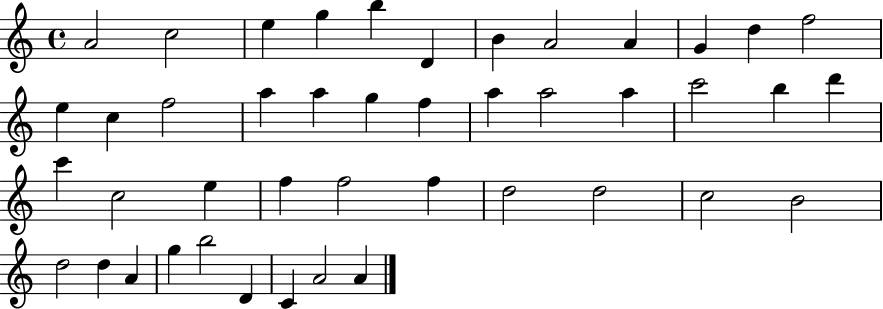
{
  \clef treble
  \time 4/4
  \defaultTimeSignature
  \key c \major
  a'2 c''2 | e''4 g''4 b''4 d'4 | b'4 a'2 a'4 | g'4 d''4 f''2 | \break e''4 c''4 f''2 | a''4 a''4 g''4 f''4 | a''4 a''2 a''4 | c'''2 b''4 d'''4 | \break c'''4 c''2 e''4 | f''4 f''2 f''4 | d''2 d''2 | c''2 b'2 | \break d''2 d''4 a'4 | g''4 b''2 d'4 | c'4 a'2 a'4 | \bar "|."
}